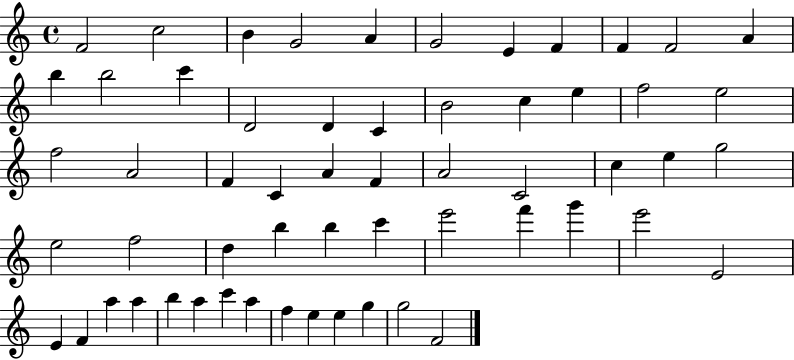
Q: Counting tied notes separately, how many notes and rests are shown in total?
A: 58